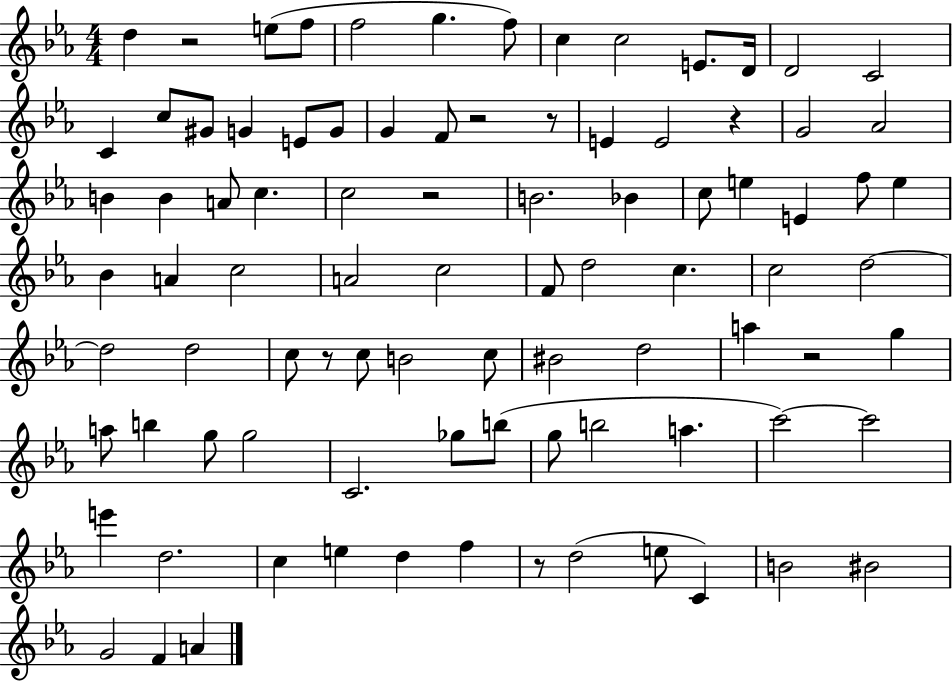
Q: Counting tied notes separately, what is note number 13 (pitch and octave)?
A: C4